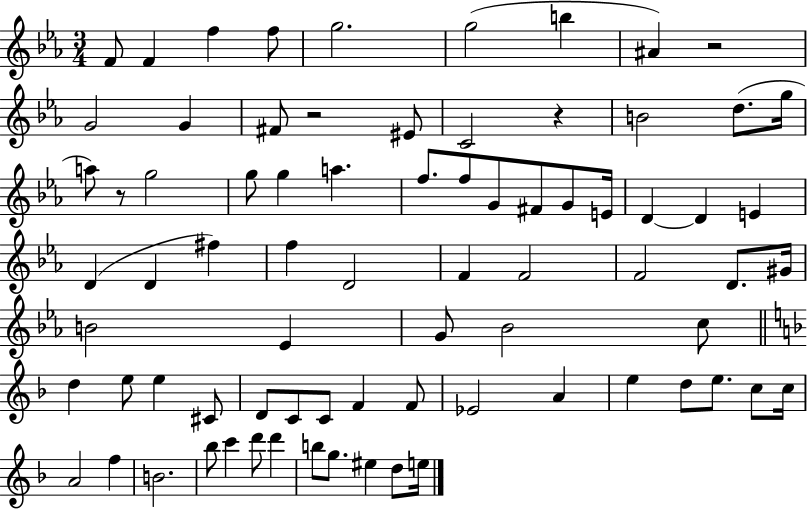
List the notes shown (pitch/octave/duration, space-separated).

F4/e F4/q F5/q F5/e G5/h. G5/h B5/q A#4/q R/h G4/h G4/q F#4/e R/h E#4/e C4/h R/q B4/h D5/e. G5/s A5/e R/e G5/h G5/e G5/q A5/q. F5/e. F5/e G4/e F#4/e G4/e E4/s D4/q D4/q E4/q D4/q D4/q F#5/q F5/q D4/h F4/q F4/h F4/h D4/e. G#4/s B4/h Eb4/q G4/e Bb4/h C5/e D5/q E5/e E5/q C#4/e D4/e C4/e C4/e F4/q F4/e Eb4/h A4/q E5/q D5/e E5/e. C5/e C5/s A4/h F5/q B4/h. Bb5/e C6/q D6/e D6/q B5/e G5/e. E#5/q D5/e E5/s